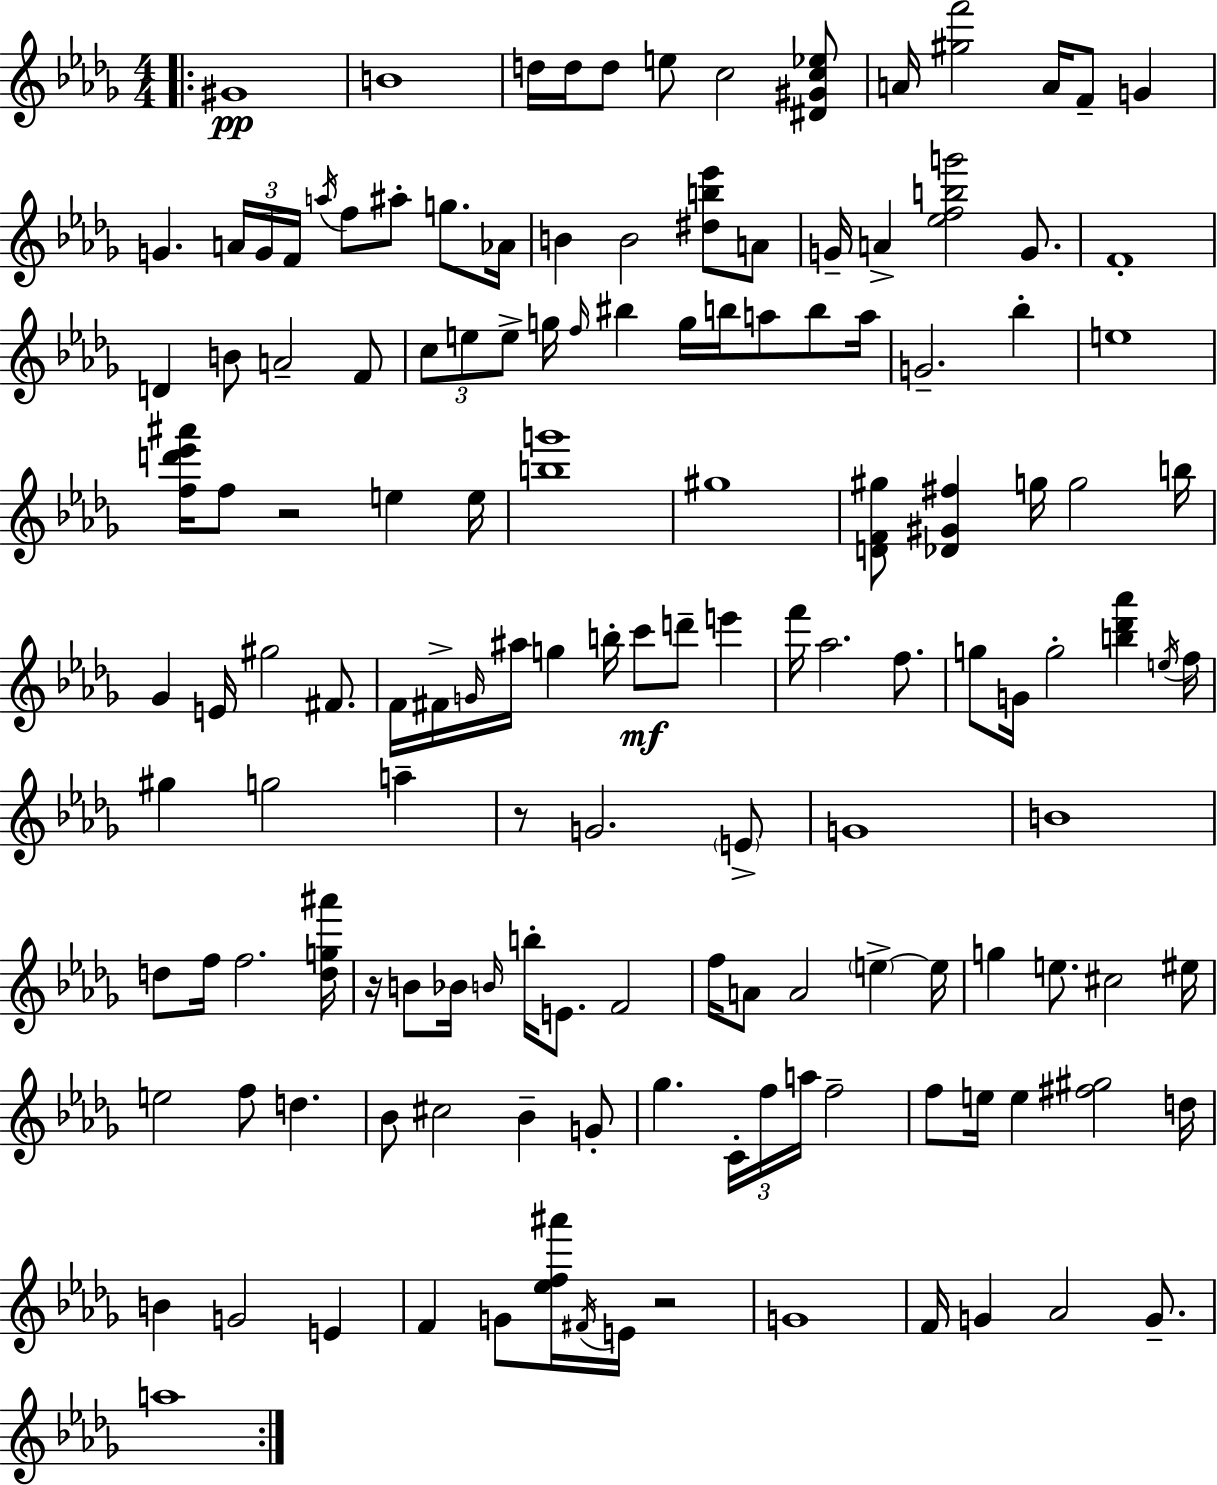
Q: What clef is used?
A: treble